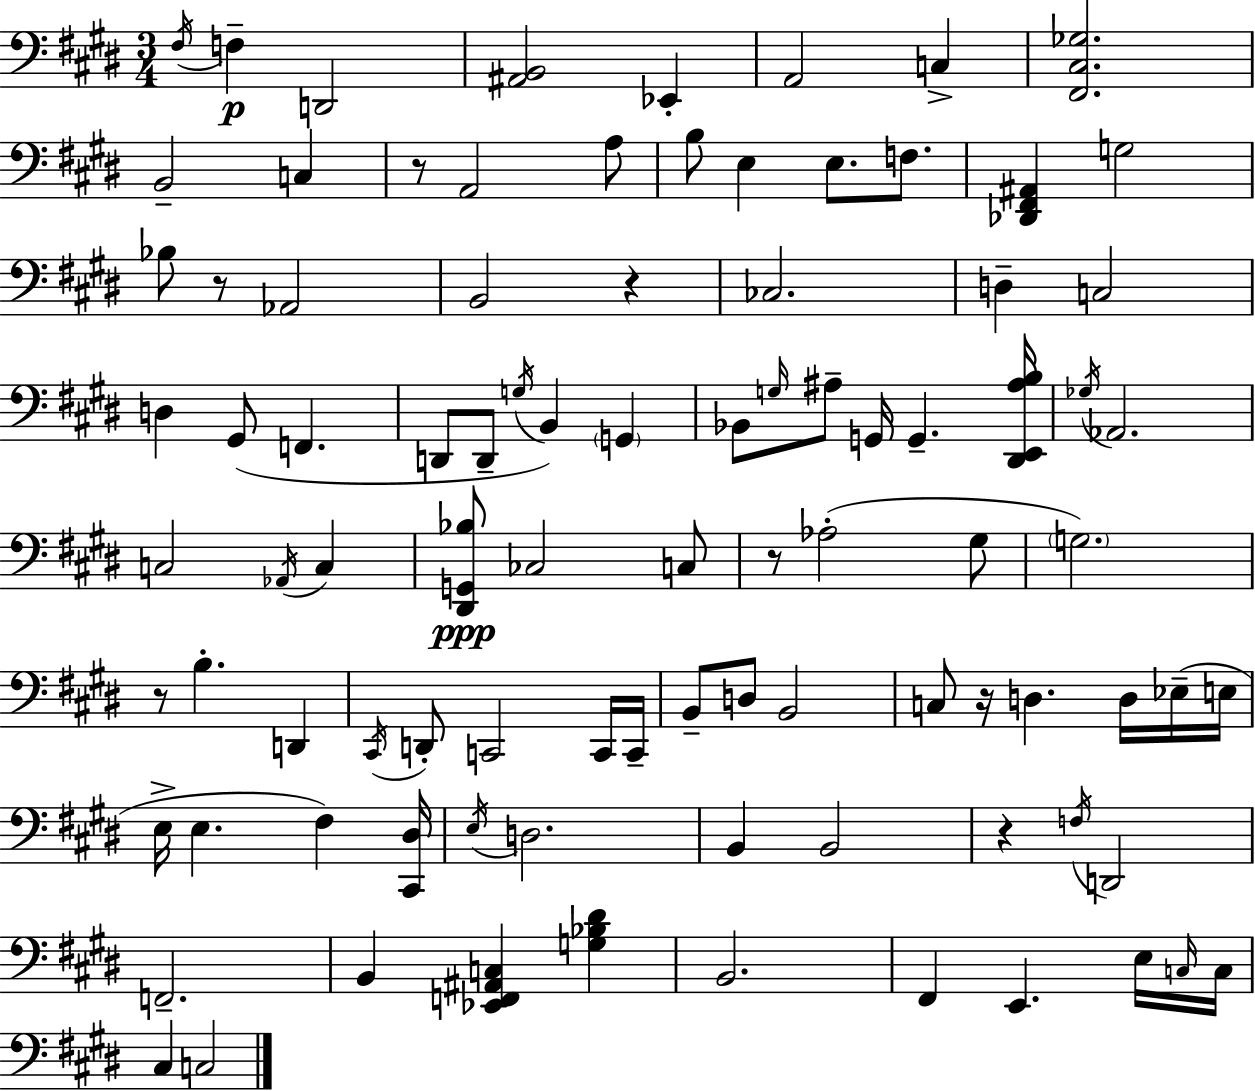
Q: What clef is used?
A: bass